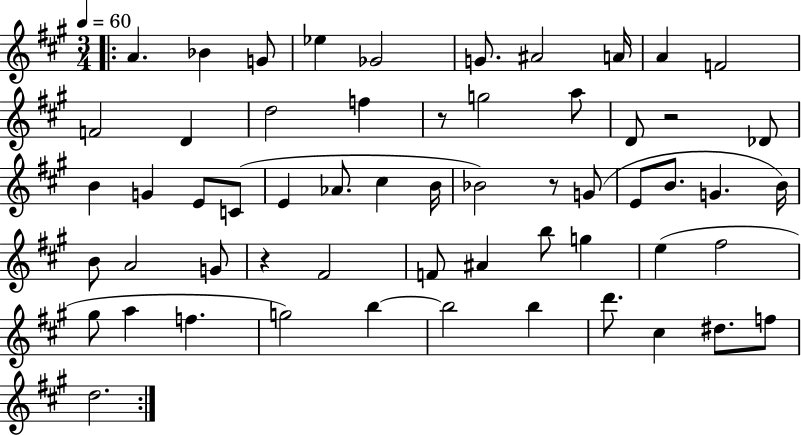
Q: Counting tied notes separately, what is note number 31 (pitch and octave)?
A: G4